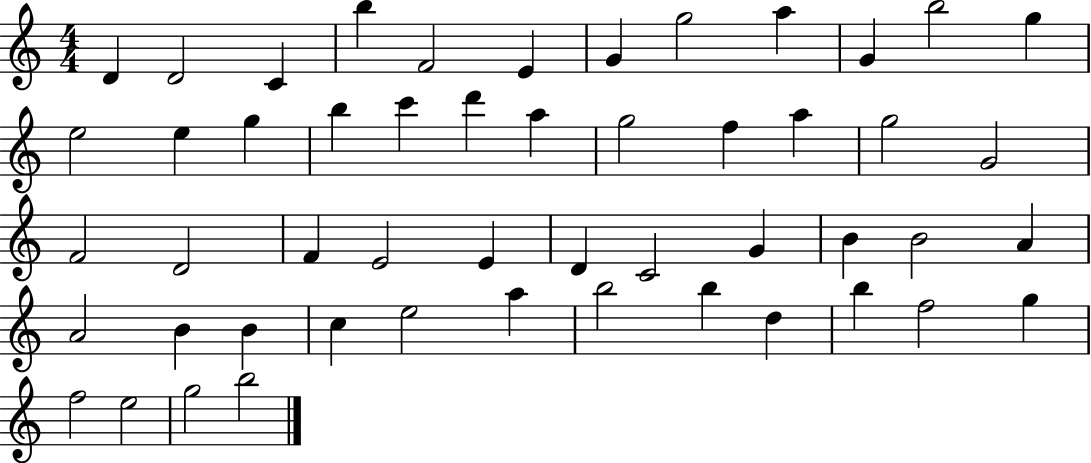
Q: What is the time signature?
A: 4/4